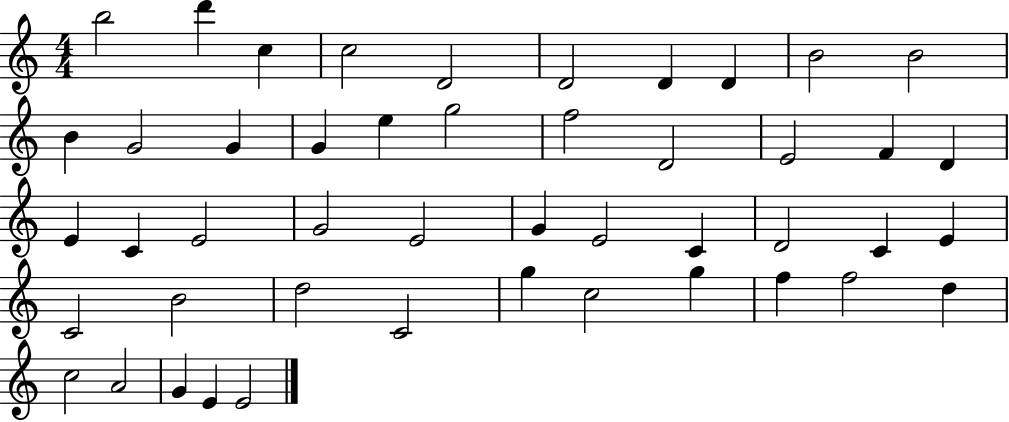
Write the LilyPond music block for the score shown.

{
  \clef treble
  \numericTimeSignature
  \time 4/4
  \key c \major
  b''2 d'''4 c''4 | c''2 d'2 | d'2 d'4 d'4 | b'2 b'2 | \break b'4 g'2 g'4 | g'4 e''4 g''2 | f''2 d'2 | e'2 f'4 d'4 | \break e'4 c'4 e'2 | g'2 e'2 | g'4 e'2 c'4 | d'2 c'4 e'4 | \break c'2 b'2 | d''2 c'2 | g''4 c''2 g''4 | f''4 f''2 d''4 | \break c''2 a'2 | g'4 e'4 e'2 | \bar "|."
}